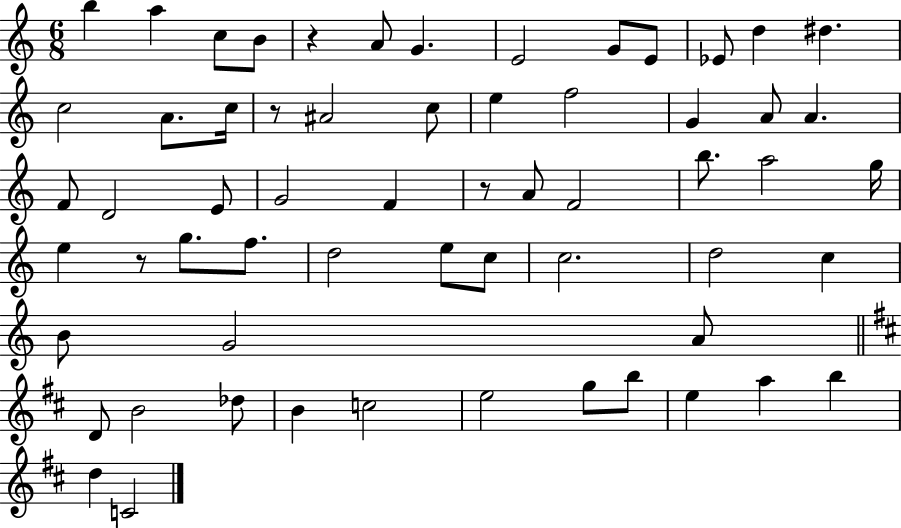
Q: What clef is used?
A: treble